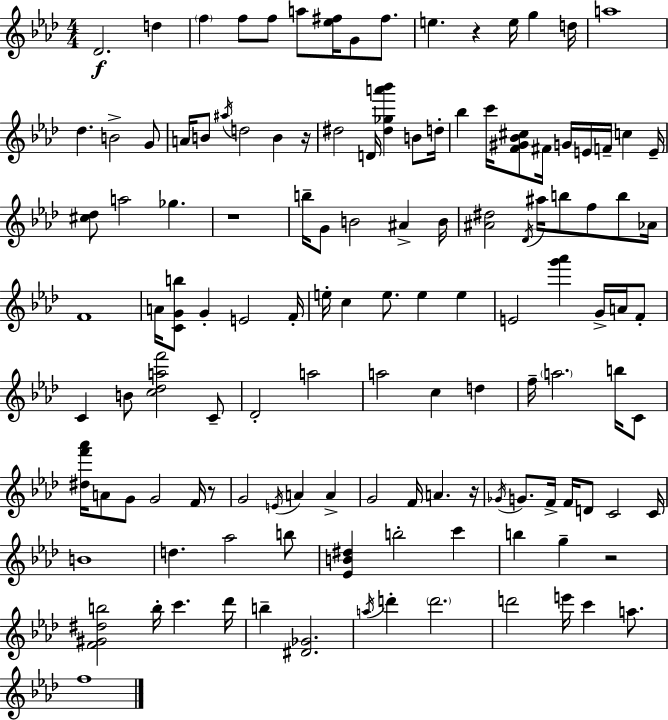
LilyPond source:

{
  \clef treble
  \numericTimeSignature
  \time 4/4
  \key f \minor
  des'2.\f d''4 | \parenthesize f''4 f''8 f''8 a''8 <ees'' fis''>16 g'8 fis''8. | e''4. r4 e''16 g''4 d''16 | a''1 | \break des''4. b'2-> g'8 | a'16 b'8 \acciaccatura { ais''16 } d''2 b'4 r16 | dis''2 d'16 <dis'' ges'' a''' bes'''>4 b'8 d''16-. | bes''4 c'''16 <f' gis' bes' cis''>8 fis'16 g'16 e'16 f'16-- c''4 e'16-- | \break <cis'' des''>8 a''2 ges''4. | r1 | b''16-- g'8 b'2 ais'4-> b'16 | <ais' dis''>2 \acciaccatura { des'16 } ais''16 b''8 f''8 b''8 aes'16 | \break f'1 | a'16 <c' g' b''>8 g'4-. e'2 f'16-. | e''16-. c''4 e''8. e''4 e''4 | e'2 <g''' aes'''>4 g'16-> a'16 f'8-. | \break c'4 b'8 <c'' des'' a'' f'''>2 c'8-- | des'2-. a''2 | a''2 c''4 d''4 | f''16-- \parenthesize a''2. b''16 c'8 | \break <dis'' f''' aes'''>16 a'8 g'8 g'2 f'16 r8 | g'2 \acciaccatura { e'16 } a'4 a'4-> | g'2 f'16 a'4. r16 | \acciaccatura { ges'16 } g'8. f'16-> f'16 d'8 c'2 c'16 | \break b'1 | d''4. aes''2 b''8 | <ees' b' dis''>4 b''2-. c'''4 | b''4 g''4-- r2 | \break <f' gis' dis'' b''>2 b''16-. c'''4. des'''16 | b''4-- <dis' ges'>2. | \acciaccatura { a''16 } d'''4-. \parenthesize d'''2. | d'''2 e'''16 c'''4 a''8. | \break f''1 | \bar "|."
}